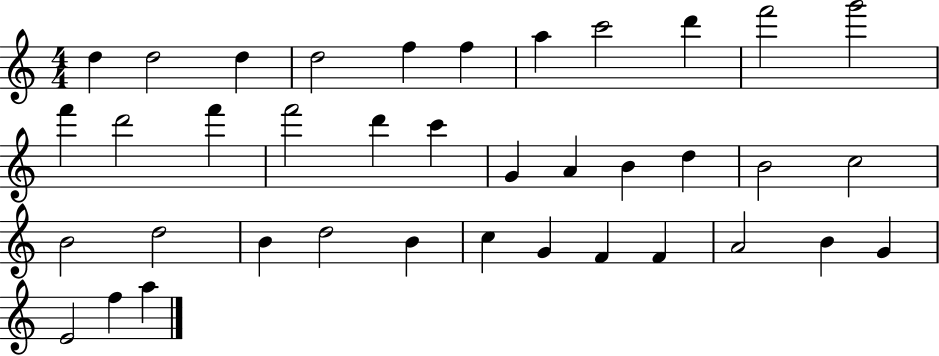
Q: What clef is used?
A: treble